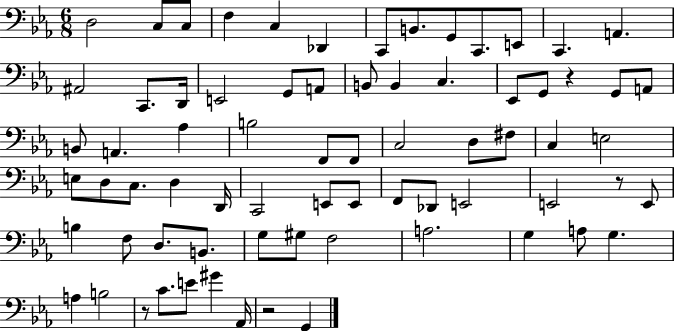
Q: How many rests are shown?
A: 4